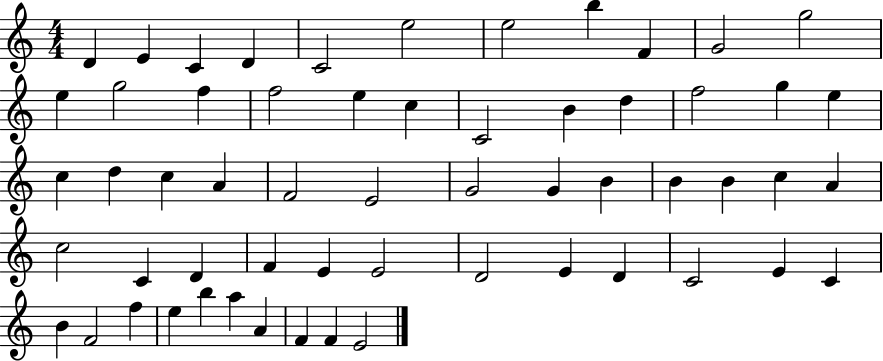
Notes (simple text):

D4/q E4/q C4/q D4/q C4/h E5/h E5/h B5/q F4/q G4/h G5/h E5/q G5/h F5/q F5/h E5/q C5/q C4/h B4/q D5/q F5/h G5/q E5/q C5/q D5/q C5/q A4/q F4/h E4/h G4/h G4/q B4/q B4/q B4/q C5/q A4/q C5/h C4/q D4/q F4/q E4/q E4/h D4/h E4/q D4/q C4/h E4/q C4/q B4/q F4/h F5/q E5/q B5/q A5/q A4/q F4/q F4/q E4/h